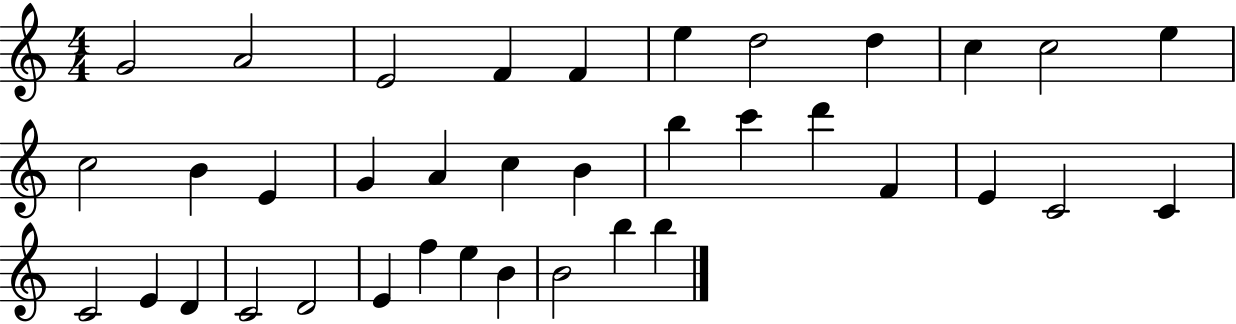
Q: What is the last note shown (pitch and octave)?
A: B5